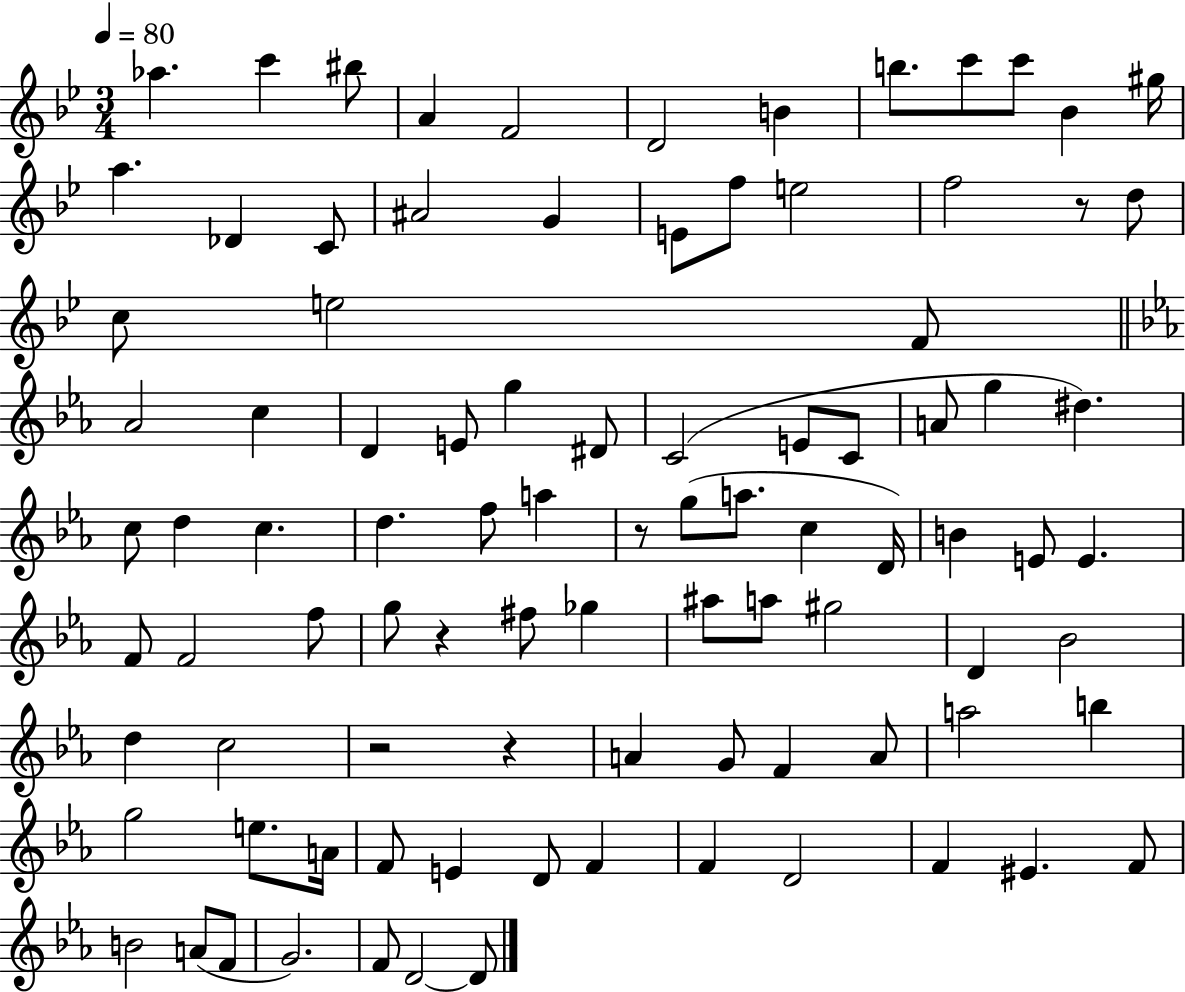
Ab5/q. C6/q B#5/e A4/q F4/h D4/h B4/q B5/e. C6/e C6/e Bb4/q G#5/s A5/q. Db4/q C4/e A#4/h G4/q E4/e F5/e E5/h F5/h R/e D5/e C5/e E5/h F4/e Ab4/h C5/q D4/q E4/e G5/q D#4/e C4/h E4/e C4/e A4/e G5/q D#5/q. C5/e D5/q C5/q. D5/q. F5/e A5/q R/e G5/e A5/e. C5/q D4/s B4/q E4/e E4/q. F4/e F4/h F5/e G5/e R/q F#5/e Gb5/q A#5/e A5/e G#5/h D4/q Bb4/h D5/q C5/h R/h R/q A4/q G4/e F4/q A4/e A5/h B5/q G5/h E5/e. A4/s F4/e E4/q D4/e F4/q F4/q D4/h F4/q E#4/q. F4/e B4/h A4/e F4/e G4/h. F4/e D4/h D4/e